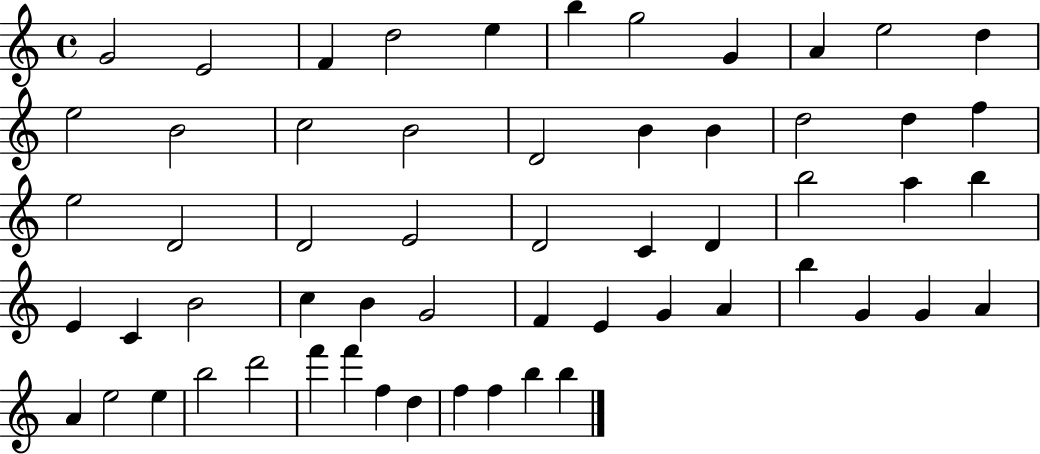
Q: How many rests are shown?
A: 0